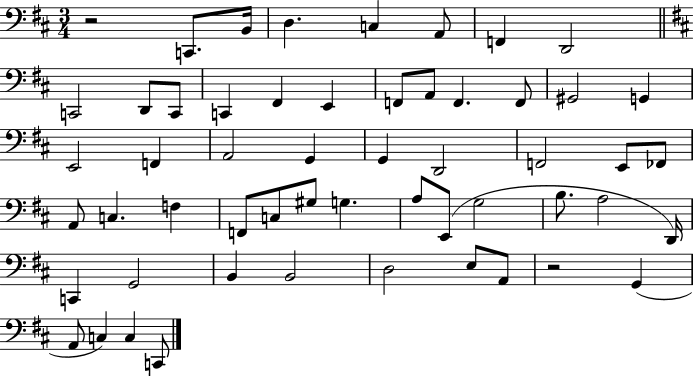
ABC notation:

X:1
T:
M:3/4
L:1/8
K:D clef=bass
z4 =C,,3/2 B,,/2 | D,3 =C,2 A,, | =F,,2 D,,4 ||
K:D clef=bass
=C,,4 D,, =C,, | =C,,2 F,,2 E,,2 | =F,, A,, =F,,3 =F,, | ^G,,4 =G,,2 |
E,,4 =F,,2 | A,,4 G,,2 | G,,2 D,,4 | =F,,4 E,, _F,, |
A,, =C,3 =F,2 | =F,, =C, ^G, =G,3 | A, (E,, G,4 | B,3/2 A,4 D,,/2) |
=C,,2 G,,4 | B,,2 B,,4 | D,4 E, A,, | z4 (G,,2 |
A,, =C,2) =C,2 =C,, |]